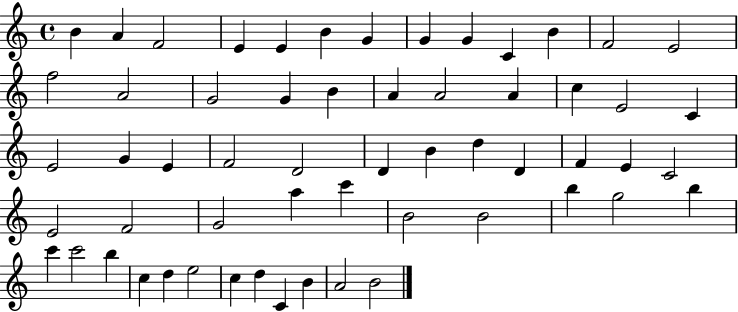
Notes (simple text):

B4/q A4/q F4/h E4/q E4/q B4/q G4/q G4/q G4/q C4/q B4/q F4/h E4/h F5/h A4/h G4/h G4/q B4/q A4/q A4/h A4/q C5/q E4/h C4/q E4/h G4/q E4/q F4/h D4/h D4/q B4/q D5/q D4/q F4/q E4/q C4/h E4/h F4/h G4/h A5/q C6/q B4/h B4/h B5/q G5/h B5/q C6/q C6/h B5/q C5/q D5/q E5/h C5/q D5/q C4/q B4/q A4/h B4/h